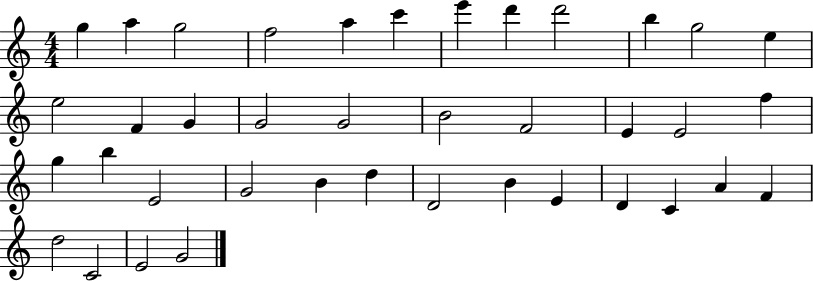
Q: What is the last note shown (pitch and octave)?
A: G4